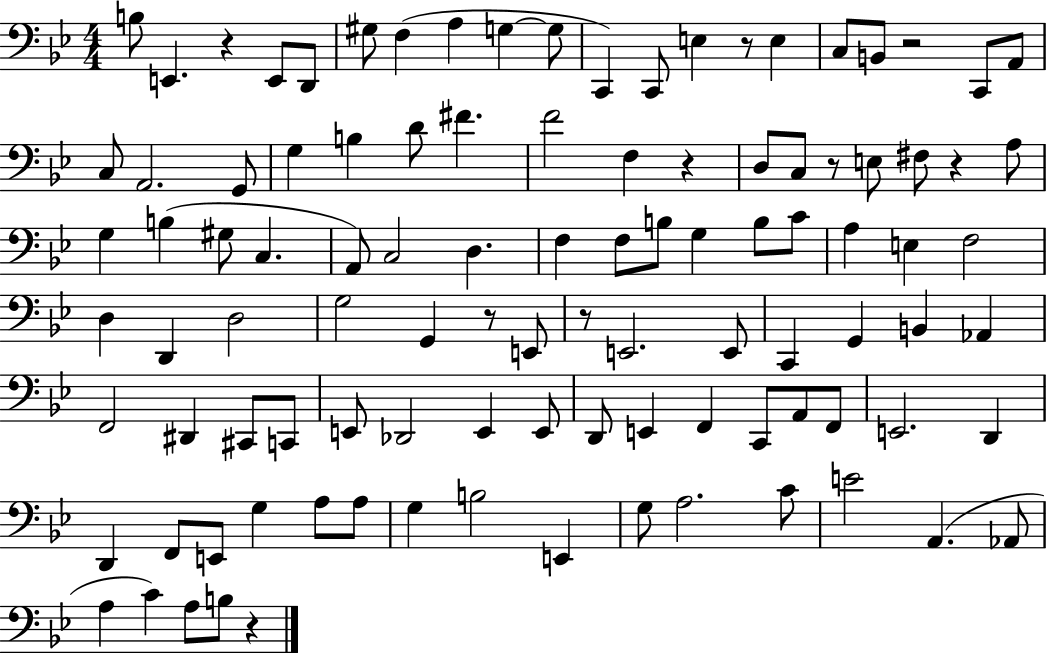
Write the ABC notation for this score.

X:1
T:
M:4/4
L:1/8
K:Bb clef=bass
=B, =E,,3 z2 =E,, D,, | ^G, (F,2 A,2 =G,2- =G, | C,,2) C,, =E,2 z =E,2 | C, =B,, z4 C,, A,, |
C, A,,6 G,, | G,2 =B,2 D ^F3 | F4 F,2 z2 | D, C, z =E, ^F, z2 A, |
G,2 (=B,2 ^G, C,3 | A,,) C,4 D,3 | F,2 F, =B, G,2 =B, C | A,2 =E,2 F,4 |
D,2 D,,2 D,4 | G,4 G,,2 z =E,, | z =E,,6 =E,, | C,,2 G,,2 =B,,2 _A,,2 |
F,,4 ^D,,2 ^C,, =C,, | =E,, _D,,4 =E,,2 =E,, | D,, =E,,2 F,,2 C,, A,, F,, | =E,,6 D,,2 |
D,,2 F,, =E,, G,2 A, A, | G,2 =B,4 =E,,2 | G, A,6 C | =E4 (A,,3 _A,, |
A,2 C2) A, =B, z2 |]